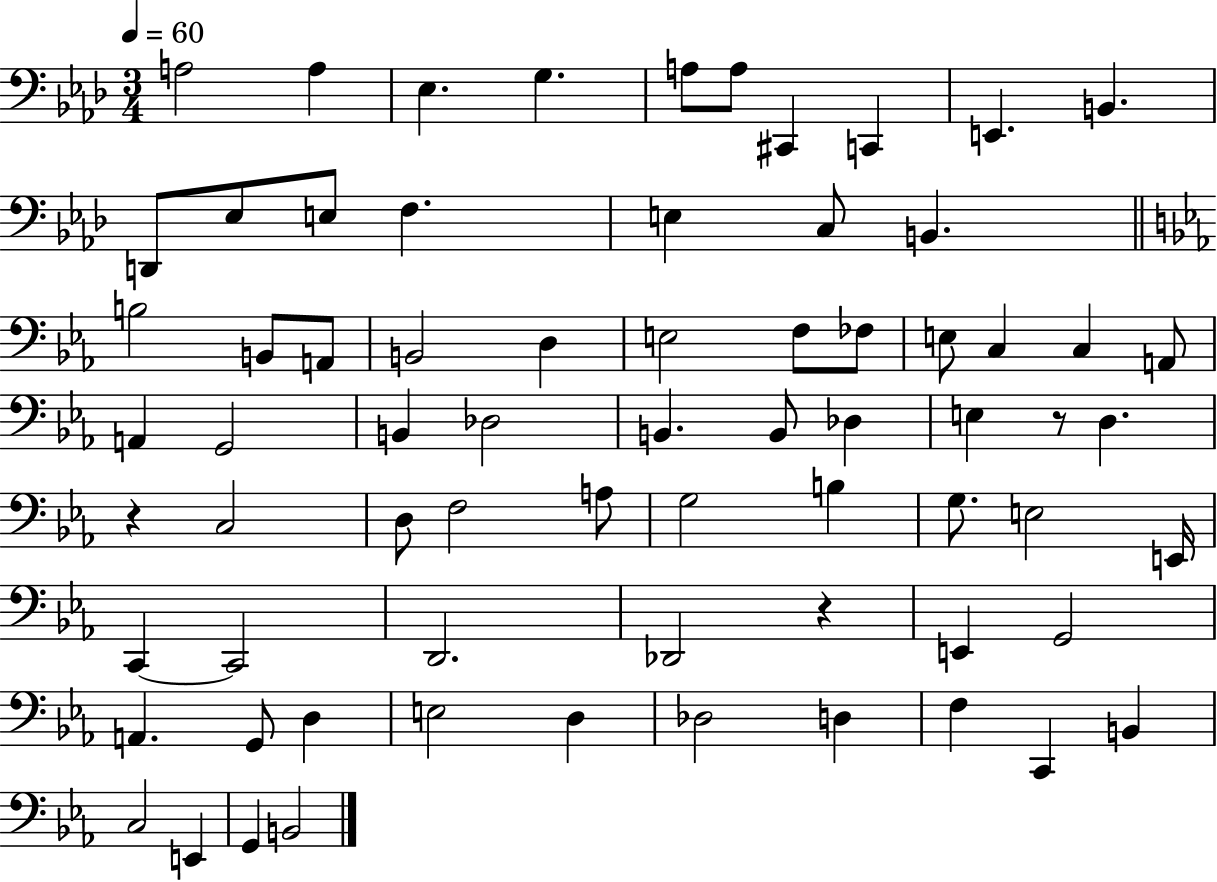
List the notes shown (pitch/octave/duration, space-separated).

A3/h A3/q Eb3/q. G3/q. A3/e A3/e C#2/q C2/q E2/q. B2/q. D2/e Eb3/e E3/e F3/q. E3/q C3/e B2/q. B3/h B2/e A2/e B2/h D3/q E3/h F3/e Fb3/e E3/e C3/q C3/q A2/e A2/q G2/h B2/q Db3/h B2/q. B2/e Db3/q E3/q R/e D3/q. R/q C3/h D3/e F3/h A3/e G3/h B3/q G3/e. E3/h E2/s C2/q C2/h D2/h. Db2/h R/q E2/q G2/h A2/q. G2/e D3/q E3/h D3/q Db3/h D3/q F3/q C2/q B2/q C3/h E2/q G2/q B2/h